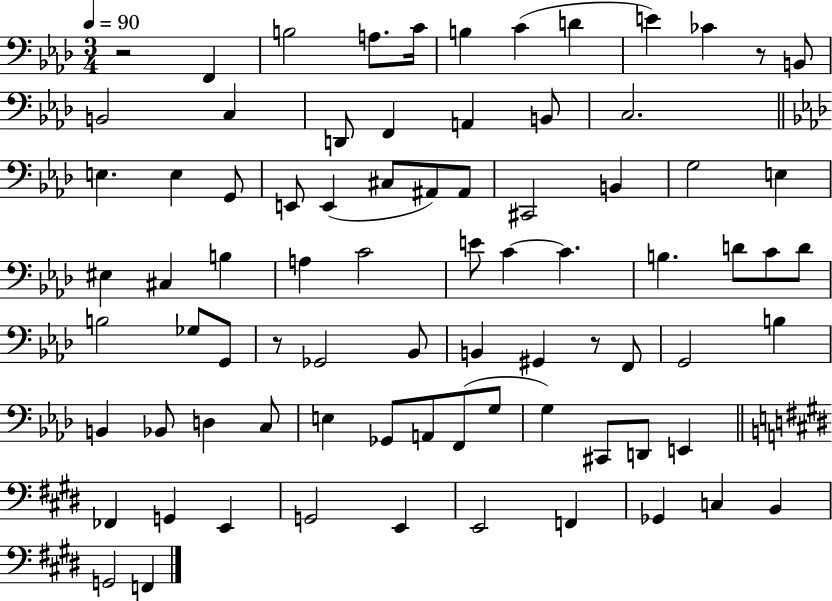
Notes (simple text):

R/h F2/q B3/h A3/e. C4/s B3/q C4/q D4/q E4/q Cb4/q R/e B2/e B2/h C3/q D2/e F2/q A2/q B2/e C3/h. E3/q. E3/q G2/e E2/e E2/q C#3/e A#2/e A#2/e C#2/h B2/q G3/h E3/q E#3/q C#3/q B3/q A3/q C4/h E4/e C4/q C4/q. B3/q. D4/e C4/e D4/e B3/h Gb3/e G2/e R/e Gb2/h Bb2/e B2/q G#2/q R/e F2/e G2/h B3/q B2/q Bb2/e D3/q C3/e E3/q Gb2/e A2/e F2/e G3/e G3/q C#2/e D2/e E2/q Fb2/q G2/q E2/q G2/h E2/q E2/h F2/q Gb2/q C3/q B2/q G2/h F2/q